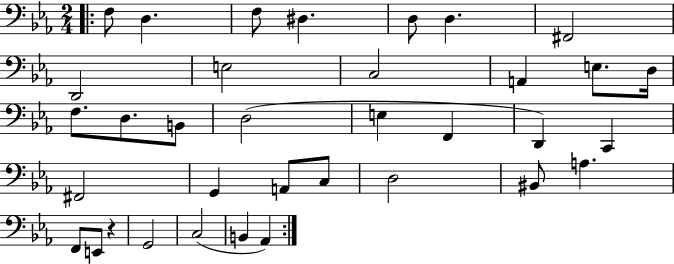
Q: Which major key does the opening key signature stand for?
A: Eb major